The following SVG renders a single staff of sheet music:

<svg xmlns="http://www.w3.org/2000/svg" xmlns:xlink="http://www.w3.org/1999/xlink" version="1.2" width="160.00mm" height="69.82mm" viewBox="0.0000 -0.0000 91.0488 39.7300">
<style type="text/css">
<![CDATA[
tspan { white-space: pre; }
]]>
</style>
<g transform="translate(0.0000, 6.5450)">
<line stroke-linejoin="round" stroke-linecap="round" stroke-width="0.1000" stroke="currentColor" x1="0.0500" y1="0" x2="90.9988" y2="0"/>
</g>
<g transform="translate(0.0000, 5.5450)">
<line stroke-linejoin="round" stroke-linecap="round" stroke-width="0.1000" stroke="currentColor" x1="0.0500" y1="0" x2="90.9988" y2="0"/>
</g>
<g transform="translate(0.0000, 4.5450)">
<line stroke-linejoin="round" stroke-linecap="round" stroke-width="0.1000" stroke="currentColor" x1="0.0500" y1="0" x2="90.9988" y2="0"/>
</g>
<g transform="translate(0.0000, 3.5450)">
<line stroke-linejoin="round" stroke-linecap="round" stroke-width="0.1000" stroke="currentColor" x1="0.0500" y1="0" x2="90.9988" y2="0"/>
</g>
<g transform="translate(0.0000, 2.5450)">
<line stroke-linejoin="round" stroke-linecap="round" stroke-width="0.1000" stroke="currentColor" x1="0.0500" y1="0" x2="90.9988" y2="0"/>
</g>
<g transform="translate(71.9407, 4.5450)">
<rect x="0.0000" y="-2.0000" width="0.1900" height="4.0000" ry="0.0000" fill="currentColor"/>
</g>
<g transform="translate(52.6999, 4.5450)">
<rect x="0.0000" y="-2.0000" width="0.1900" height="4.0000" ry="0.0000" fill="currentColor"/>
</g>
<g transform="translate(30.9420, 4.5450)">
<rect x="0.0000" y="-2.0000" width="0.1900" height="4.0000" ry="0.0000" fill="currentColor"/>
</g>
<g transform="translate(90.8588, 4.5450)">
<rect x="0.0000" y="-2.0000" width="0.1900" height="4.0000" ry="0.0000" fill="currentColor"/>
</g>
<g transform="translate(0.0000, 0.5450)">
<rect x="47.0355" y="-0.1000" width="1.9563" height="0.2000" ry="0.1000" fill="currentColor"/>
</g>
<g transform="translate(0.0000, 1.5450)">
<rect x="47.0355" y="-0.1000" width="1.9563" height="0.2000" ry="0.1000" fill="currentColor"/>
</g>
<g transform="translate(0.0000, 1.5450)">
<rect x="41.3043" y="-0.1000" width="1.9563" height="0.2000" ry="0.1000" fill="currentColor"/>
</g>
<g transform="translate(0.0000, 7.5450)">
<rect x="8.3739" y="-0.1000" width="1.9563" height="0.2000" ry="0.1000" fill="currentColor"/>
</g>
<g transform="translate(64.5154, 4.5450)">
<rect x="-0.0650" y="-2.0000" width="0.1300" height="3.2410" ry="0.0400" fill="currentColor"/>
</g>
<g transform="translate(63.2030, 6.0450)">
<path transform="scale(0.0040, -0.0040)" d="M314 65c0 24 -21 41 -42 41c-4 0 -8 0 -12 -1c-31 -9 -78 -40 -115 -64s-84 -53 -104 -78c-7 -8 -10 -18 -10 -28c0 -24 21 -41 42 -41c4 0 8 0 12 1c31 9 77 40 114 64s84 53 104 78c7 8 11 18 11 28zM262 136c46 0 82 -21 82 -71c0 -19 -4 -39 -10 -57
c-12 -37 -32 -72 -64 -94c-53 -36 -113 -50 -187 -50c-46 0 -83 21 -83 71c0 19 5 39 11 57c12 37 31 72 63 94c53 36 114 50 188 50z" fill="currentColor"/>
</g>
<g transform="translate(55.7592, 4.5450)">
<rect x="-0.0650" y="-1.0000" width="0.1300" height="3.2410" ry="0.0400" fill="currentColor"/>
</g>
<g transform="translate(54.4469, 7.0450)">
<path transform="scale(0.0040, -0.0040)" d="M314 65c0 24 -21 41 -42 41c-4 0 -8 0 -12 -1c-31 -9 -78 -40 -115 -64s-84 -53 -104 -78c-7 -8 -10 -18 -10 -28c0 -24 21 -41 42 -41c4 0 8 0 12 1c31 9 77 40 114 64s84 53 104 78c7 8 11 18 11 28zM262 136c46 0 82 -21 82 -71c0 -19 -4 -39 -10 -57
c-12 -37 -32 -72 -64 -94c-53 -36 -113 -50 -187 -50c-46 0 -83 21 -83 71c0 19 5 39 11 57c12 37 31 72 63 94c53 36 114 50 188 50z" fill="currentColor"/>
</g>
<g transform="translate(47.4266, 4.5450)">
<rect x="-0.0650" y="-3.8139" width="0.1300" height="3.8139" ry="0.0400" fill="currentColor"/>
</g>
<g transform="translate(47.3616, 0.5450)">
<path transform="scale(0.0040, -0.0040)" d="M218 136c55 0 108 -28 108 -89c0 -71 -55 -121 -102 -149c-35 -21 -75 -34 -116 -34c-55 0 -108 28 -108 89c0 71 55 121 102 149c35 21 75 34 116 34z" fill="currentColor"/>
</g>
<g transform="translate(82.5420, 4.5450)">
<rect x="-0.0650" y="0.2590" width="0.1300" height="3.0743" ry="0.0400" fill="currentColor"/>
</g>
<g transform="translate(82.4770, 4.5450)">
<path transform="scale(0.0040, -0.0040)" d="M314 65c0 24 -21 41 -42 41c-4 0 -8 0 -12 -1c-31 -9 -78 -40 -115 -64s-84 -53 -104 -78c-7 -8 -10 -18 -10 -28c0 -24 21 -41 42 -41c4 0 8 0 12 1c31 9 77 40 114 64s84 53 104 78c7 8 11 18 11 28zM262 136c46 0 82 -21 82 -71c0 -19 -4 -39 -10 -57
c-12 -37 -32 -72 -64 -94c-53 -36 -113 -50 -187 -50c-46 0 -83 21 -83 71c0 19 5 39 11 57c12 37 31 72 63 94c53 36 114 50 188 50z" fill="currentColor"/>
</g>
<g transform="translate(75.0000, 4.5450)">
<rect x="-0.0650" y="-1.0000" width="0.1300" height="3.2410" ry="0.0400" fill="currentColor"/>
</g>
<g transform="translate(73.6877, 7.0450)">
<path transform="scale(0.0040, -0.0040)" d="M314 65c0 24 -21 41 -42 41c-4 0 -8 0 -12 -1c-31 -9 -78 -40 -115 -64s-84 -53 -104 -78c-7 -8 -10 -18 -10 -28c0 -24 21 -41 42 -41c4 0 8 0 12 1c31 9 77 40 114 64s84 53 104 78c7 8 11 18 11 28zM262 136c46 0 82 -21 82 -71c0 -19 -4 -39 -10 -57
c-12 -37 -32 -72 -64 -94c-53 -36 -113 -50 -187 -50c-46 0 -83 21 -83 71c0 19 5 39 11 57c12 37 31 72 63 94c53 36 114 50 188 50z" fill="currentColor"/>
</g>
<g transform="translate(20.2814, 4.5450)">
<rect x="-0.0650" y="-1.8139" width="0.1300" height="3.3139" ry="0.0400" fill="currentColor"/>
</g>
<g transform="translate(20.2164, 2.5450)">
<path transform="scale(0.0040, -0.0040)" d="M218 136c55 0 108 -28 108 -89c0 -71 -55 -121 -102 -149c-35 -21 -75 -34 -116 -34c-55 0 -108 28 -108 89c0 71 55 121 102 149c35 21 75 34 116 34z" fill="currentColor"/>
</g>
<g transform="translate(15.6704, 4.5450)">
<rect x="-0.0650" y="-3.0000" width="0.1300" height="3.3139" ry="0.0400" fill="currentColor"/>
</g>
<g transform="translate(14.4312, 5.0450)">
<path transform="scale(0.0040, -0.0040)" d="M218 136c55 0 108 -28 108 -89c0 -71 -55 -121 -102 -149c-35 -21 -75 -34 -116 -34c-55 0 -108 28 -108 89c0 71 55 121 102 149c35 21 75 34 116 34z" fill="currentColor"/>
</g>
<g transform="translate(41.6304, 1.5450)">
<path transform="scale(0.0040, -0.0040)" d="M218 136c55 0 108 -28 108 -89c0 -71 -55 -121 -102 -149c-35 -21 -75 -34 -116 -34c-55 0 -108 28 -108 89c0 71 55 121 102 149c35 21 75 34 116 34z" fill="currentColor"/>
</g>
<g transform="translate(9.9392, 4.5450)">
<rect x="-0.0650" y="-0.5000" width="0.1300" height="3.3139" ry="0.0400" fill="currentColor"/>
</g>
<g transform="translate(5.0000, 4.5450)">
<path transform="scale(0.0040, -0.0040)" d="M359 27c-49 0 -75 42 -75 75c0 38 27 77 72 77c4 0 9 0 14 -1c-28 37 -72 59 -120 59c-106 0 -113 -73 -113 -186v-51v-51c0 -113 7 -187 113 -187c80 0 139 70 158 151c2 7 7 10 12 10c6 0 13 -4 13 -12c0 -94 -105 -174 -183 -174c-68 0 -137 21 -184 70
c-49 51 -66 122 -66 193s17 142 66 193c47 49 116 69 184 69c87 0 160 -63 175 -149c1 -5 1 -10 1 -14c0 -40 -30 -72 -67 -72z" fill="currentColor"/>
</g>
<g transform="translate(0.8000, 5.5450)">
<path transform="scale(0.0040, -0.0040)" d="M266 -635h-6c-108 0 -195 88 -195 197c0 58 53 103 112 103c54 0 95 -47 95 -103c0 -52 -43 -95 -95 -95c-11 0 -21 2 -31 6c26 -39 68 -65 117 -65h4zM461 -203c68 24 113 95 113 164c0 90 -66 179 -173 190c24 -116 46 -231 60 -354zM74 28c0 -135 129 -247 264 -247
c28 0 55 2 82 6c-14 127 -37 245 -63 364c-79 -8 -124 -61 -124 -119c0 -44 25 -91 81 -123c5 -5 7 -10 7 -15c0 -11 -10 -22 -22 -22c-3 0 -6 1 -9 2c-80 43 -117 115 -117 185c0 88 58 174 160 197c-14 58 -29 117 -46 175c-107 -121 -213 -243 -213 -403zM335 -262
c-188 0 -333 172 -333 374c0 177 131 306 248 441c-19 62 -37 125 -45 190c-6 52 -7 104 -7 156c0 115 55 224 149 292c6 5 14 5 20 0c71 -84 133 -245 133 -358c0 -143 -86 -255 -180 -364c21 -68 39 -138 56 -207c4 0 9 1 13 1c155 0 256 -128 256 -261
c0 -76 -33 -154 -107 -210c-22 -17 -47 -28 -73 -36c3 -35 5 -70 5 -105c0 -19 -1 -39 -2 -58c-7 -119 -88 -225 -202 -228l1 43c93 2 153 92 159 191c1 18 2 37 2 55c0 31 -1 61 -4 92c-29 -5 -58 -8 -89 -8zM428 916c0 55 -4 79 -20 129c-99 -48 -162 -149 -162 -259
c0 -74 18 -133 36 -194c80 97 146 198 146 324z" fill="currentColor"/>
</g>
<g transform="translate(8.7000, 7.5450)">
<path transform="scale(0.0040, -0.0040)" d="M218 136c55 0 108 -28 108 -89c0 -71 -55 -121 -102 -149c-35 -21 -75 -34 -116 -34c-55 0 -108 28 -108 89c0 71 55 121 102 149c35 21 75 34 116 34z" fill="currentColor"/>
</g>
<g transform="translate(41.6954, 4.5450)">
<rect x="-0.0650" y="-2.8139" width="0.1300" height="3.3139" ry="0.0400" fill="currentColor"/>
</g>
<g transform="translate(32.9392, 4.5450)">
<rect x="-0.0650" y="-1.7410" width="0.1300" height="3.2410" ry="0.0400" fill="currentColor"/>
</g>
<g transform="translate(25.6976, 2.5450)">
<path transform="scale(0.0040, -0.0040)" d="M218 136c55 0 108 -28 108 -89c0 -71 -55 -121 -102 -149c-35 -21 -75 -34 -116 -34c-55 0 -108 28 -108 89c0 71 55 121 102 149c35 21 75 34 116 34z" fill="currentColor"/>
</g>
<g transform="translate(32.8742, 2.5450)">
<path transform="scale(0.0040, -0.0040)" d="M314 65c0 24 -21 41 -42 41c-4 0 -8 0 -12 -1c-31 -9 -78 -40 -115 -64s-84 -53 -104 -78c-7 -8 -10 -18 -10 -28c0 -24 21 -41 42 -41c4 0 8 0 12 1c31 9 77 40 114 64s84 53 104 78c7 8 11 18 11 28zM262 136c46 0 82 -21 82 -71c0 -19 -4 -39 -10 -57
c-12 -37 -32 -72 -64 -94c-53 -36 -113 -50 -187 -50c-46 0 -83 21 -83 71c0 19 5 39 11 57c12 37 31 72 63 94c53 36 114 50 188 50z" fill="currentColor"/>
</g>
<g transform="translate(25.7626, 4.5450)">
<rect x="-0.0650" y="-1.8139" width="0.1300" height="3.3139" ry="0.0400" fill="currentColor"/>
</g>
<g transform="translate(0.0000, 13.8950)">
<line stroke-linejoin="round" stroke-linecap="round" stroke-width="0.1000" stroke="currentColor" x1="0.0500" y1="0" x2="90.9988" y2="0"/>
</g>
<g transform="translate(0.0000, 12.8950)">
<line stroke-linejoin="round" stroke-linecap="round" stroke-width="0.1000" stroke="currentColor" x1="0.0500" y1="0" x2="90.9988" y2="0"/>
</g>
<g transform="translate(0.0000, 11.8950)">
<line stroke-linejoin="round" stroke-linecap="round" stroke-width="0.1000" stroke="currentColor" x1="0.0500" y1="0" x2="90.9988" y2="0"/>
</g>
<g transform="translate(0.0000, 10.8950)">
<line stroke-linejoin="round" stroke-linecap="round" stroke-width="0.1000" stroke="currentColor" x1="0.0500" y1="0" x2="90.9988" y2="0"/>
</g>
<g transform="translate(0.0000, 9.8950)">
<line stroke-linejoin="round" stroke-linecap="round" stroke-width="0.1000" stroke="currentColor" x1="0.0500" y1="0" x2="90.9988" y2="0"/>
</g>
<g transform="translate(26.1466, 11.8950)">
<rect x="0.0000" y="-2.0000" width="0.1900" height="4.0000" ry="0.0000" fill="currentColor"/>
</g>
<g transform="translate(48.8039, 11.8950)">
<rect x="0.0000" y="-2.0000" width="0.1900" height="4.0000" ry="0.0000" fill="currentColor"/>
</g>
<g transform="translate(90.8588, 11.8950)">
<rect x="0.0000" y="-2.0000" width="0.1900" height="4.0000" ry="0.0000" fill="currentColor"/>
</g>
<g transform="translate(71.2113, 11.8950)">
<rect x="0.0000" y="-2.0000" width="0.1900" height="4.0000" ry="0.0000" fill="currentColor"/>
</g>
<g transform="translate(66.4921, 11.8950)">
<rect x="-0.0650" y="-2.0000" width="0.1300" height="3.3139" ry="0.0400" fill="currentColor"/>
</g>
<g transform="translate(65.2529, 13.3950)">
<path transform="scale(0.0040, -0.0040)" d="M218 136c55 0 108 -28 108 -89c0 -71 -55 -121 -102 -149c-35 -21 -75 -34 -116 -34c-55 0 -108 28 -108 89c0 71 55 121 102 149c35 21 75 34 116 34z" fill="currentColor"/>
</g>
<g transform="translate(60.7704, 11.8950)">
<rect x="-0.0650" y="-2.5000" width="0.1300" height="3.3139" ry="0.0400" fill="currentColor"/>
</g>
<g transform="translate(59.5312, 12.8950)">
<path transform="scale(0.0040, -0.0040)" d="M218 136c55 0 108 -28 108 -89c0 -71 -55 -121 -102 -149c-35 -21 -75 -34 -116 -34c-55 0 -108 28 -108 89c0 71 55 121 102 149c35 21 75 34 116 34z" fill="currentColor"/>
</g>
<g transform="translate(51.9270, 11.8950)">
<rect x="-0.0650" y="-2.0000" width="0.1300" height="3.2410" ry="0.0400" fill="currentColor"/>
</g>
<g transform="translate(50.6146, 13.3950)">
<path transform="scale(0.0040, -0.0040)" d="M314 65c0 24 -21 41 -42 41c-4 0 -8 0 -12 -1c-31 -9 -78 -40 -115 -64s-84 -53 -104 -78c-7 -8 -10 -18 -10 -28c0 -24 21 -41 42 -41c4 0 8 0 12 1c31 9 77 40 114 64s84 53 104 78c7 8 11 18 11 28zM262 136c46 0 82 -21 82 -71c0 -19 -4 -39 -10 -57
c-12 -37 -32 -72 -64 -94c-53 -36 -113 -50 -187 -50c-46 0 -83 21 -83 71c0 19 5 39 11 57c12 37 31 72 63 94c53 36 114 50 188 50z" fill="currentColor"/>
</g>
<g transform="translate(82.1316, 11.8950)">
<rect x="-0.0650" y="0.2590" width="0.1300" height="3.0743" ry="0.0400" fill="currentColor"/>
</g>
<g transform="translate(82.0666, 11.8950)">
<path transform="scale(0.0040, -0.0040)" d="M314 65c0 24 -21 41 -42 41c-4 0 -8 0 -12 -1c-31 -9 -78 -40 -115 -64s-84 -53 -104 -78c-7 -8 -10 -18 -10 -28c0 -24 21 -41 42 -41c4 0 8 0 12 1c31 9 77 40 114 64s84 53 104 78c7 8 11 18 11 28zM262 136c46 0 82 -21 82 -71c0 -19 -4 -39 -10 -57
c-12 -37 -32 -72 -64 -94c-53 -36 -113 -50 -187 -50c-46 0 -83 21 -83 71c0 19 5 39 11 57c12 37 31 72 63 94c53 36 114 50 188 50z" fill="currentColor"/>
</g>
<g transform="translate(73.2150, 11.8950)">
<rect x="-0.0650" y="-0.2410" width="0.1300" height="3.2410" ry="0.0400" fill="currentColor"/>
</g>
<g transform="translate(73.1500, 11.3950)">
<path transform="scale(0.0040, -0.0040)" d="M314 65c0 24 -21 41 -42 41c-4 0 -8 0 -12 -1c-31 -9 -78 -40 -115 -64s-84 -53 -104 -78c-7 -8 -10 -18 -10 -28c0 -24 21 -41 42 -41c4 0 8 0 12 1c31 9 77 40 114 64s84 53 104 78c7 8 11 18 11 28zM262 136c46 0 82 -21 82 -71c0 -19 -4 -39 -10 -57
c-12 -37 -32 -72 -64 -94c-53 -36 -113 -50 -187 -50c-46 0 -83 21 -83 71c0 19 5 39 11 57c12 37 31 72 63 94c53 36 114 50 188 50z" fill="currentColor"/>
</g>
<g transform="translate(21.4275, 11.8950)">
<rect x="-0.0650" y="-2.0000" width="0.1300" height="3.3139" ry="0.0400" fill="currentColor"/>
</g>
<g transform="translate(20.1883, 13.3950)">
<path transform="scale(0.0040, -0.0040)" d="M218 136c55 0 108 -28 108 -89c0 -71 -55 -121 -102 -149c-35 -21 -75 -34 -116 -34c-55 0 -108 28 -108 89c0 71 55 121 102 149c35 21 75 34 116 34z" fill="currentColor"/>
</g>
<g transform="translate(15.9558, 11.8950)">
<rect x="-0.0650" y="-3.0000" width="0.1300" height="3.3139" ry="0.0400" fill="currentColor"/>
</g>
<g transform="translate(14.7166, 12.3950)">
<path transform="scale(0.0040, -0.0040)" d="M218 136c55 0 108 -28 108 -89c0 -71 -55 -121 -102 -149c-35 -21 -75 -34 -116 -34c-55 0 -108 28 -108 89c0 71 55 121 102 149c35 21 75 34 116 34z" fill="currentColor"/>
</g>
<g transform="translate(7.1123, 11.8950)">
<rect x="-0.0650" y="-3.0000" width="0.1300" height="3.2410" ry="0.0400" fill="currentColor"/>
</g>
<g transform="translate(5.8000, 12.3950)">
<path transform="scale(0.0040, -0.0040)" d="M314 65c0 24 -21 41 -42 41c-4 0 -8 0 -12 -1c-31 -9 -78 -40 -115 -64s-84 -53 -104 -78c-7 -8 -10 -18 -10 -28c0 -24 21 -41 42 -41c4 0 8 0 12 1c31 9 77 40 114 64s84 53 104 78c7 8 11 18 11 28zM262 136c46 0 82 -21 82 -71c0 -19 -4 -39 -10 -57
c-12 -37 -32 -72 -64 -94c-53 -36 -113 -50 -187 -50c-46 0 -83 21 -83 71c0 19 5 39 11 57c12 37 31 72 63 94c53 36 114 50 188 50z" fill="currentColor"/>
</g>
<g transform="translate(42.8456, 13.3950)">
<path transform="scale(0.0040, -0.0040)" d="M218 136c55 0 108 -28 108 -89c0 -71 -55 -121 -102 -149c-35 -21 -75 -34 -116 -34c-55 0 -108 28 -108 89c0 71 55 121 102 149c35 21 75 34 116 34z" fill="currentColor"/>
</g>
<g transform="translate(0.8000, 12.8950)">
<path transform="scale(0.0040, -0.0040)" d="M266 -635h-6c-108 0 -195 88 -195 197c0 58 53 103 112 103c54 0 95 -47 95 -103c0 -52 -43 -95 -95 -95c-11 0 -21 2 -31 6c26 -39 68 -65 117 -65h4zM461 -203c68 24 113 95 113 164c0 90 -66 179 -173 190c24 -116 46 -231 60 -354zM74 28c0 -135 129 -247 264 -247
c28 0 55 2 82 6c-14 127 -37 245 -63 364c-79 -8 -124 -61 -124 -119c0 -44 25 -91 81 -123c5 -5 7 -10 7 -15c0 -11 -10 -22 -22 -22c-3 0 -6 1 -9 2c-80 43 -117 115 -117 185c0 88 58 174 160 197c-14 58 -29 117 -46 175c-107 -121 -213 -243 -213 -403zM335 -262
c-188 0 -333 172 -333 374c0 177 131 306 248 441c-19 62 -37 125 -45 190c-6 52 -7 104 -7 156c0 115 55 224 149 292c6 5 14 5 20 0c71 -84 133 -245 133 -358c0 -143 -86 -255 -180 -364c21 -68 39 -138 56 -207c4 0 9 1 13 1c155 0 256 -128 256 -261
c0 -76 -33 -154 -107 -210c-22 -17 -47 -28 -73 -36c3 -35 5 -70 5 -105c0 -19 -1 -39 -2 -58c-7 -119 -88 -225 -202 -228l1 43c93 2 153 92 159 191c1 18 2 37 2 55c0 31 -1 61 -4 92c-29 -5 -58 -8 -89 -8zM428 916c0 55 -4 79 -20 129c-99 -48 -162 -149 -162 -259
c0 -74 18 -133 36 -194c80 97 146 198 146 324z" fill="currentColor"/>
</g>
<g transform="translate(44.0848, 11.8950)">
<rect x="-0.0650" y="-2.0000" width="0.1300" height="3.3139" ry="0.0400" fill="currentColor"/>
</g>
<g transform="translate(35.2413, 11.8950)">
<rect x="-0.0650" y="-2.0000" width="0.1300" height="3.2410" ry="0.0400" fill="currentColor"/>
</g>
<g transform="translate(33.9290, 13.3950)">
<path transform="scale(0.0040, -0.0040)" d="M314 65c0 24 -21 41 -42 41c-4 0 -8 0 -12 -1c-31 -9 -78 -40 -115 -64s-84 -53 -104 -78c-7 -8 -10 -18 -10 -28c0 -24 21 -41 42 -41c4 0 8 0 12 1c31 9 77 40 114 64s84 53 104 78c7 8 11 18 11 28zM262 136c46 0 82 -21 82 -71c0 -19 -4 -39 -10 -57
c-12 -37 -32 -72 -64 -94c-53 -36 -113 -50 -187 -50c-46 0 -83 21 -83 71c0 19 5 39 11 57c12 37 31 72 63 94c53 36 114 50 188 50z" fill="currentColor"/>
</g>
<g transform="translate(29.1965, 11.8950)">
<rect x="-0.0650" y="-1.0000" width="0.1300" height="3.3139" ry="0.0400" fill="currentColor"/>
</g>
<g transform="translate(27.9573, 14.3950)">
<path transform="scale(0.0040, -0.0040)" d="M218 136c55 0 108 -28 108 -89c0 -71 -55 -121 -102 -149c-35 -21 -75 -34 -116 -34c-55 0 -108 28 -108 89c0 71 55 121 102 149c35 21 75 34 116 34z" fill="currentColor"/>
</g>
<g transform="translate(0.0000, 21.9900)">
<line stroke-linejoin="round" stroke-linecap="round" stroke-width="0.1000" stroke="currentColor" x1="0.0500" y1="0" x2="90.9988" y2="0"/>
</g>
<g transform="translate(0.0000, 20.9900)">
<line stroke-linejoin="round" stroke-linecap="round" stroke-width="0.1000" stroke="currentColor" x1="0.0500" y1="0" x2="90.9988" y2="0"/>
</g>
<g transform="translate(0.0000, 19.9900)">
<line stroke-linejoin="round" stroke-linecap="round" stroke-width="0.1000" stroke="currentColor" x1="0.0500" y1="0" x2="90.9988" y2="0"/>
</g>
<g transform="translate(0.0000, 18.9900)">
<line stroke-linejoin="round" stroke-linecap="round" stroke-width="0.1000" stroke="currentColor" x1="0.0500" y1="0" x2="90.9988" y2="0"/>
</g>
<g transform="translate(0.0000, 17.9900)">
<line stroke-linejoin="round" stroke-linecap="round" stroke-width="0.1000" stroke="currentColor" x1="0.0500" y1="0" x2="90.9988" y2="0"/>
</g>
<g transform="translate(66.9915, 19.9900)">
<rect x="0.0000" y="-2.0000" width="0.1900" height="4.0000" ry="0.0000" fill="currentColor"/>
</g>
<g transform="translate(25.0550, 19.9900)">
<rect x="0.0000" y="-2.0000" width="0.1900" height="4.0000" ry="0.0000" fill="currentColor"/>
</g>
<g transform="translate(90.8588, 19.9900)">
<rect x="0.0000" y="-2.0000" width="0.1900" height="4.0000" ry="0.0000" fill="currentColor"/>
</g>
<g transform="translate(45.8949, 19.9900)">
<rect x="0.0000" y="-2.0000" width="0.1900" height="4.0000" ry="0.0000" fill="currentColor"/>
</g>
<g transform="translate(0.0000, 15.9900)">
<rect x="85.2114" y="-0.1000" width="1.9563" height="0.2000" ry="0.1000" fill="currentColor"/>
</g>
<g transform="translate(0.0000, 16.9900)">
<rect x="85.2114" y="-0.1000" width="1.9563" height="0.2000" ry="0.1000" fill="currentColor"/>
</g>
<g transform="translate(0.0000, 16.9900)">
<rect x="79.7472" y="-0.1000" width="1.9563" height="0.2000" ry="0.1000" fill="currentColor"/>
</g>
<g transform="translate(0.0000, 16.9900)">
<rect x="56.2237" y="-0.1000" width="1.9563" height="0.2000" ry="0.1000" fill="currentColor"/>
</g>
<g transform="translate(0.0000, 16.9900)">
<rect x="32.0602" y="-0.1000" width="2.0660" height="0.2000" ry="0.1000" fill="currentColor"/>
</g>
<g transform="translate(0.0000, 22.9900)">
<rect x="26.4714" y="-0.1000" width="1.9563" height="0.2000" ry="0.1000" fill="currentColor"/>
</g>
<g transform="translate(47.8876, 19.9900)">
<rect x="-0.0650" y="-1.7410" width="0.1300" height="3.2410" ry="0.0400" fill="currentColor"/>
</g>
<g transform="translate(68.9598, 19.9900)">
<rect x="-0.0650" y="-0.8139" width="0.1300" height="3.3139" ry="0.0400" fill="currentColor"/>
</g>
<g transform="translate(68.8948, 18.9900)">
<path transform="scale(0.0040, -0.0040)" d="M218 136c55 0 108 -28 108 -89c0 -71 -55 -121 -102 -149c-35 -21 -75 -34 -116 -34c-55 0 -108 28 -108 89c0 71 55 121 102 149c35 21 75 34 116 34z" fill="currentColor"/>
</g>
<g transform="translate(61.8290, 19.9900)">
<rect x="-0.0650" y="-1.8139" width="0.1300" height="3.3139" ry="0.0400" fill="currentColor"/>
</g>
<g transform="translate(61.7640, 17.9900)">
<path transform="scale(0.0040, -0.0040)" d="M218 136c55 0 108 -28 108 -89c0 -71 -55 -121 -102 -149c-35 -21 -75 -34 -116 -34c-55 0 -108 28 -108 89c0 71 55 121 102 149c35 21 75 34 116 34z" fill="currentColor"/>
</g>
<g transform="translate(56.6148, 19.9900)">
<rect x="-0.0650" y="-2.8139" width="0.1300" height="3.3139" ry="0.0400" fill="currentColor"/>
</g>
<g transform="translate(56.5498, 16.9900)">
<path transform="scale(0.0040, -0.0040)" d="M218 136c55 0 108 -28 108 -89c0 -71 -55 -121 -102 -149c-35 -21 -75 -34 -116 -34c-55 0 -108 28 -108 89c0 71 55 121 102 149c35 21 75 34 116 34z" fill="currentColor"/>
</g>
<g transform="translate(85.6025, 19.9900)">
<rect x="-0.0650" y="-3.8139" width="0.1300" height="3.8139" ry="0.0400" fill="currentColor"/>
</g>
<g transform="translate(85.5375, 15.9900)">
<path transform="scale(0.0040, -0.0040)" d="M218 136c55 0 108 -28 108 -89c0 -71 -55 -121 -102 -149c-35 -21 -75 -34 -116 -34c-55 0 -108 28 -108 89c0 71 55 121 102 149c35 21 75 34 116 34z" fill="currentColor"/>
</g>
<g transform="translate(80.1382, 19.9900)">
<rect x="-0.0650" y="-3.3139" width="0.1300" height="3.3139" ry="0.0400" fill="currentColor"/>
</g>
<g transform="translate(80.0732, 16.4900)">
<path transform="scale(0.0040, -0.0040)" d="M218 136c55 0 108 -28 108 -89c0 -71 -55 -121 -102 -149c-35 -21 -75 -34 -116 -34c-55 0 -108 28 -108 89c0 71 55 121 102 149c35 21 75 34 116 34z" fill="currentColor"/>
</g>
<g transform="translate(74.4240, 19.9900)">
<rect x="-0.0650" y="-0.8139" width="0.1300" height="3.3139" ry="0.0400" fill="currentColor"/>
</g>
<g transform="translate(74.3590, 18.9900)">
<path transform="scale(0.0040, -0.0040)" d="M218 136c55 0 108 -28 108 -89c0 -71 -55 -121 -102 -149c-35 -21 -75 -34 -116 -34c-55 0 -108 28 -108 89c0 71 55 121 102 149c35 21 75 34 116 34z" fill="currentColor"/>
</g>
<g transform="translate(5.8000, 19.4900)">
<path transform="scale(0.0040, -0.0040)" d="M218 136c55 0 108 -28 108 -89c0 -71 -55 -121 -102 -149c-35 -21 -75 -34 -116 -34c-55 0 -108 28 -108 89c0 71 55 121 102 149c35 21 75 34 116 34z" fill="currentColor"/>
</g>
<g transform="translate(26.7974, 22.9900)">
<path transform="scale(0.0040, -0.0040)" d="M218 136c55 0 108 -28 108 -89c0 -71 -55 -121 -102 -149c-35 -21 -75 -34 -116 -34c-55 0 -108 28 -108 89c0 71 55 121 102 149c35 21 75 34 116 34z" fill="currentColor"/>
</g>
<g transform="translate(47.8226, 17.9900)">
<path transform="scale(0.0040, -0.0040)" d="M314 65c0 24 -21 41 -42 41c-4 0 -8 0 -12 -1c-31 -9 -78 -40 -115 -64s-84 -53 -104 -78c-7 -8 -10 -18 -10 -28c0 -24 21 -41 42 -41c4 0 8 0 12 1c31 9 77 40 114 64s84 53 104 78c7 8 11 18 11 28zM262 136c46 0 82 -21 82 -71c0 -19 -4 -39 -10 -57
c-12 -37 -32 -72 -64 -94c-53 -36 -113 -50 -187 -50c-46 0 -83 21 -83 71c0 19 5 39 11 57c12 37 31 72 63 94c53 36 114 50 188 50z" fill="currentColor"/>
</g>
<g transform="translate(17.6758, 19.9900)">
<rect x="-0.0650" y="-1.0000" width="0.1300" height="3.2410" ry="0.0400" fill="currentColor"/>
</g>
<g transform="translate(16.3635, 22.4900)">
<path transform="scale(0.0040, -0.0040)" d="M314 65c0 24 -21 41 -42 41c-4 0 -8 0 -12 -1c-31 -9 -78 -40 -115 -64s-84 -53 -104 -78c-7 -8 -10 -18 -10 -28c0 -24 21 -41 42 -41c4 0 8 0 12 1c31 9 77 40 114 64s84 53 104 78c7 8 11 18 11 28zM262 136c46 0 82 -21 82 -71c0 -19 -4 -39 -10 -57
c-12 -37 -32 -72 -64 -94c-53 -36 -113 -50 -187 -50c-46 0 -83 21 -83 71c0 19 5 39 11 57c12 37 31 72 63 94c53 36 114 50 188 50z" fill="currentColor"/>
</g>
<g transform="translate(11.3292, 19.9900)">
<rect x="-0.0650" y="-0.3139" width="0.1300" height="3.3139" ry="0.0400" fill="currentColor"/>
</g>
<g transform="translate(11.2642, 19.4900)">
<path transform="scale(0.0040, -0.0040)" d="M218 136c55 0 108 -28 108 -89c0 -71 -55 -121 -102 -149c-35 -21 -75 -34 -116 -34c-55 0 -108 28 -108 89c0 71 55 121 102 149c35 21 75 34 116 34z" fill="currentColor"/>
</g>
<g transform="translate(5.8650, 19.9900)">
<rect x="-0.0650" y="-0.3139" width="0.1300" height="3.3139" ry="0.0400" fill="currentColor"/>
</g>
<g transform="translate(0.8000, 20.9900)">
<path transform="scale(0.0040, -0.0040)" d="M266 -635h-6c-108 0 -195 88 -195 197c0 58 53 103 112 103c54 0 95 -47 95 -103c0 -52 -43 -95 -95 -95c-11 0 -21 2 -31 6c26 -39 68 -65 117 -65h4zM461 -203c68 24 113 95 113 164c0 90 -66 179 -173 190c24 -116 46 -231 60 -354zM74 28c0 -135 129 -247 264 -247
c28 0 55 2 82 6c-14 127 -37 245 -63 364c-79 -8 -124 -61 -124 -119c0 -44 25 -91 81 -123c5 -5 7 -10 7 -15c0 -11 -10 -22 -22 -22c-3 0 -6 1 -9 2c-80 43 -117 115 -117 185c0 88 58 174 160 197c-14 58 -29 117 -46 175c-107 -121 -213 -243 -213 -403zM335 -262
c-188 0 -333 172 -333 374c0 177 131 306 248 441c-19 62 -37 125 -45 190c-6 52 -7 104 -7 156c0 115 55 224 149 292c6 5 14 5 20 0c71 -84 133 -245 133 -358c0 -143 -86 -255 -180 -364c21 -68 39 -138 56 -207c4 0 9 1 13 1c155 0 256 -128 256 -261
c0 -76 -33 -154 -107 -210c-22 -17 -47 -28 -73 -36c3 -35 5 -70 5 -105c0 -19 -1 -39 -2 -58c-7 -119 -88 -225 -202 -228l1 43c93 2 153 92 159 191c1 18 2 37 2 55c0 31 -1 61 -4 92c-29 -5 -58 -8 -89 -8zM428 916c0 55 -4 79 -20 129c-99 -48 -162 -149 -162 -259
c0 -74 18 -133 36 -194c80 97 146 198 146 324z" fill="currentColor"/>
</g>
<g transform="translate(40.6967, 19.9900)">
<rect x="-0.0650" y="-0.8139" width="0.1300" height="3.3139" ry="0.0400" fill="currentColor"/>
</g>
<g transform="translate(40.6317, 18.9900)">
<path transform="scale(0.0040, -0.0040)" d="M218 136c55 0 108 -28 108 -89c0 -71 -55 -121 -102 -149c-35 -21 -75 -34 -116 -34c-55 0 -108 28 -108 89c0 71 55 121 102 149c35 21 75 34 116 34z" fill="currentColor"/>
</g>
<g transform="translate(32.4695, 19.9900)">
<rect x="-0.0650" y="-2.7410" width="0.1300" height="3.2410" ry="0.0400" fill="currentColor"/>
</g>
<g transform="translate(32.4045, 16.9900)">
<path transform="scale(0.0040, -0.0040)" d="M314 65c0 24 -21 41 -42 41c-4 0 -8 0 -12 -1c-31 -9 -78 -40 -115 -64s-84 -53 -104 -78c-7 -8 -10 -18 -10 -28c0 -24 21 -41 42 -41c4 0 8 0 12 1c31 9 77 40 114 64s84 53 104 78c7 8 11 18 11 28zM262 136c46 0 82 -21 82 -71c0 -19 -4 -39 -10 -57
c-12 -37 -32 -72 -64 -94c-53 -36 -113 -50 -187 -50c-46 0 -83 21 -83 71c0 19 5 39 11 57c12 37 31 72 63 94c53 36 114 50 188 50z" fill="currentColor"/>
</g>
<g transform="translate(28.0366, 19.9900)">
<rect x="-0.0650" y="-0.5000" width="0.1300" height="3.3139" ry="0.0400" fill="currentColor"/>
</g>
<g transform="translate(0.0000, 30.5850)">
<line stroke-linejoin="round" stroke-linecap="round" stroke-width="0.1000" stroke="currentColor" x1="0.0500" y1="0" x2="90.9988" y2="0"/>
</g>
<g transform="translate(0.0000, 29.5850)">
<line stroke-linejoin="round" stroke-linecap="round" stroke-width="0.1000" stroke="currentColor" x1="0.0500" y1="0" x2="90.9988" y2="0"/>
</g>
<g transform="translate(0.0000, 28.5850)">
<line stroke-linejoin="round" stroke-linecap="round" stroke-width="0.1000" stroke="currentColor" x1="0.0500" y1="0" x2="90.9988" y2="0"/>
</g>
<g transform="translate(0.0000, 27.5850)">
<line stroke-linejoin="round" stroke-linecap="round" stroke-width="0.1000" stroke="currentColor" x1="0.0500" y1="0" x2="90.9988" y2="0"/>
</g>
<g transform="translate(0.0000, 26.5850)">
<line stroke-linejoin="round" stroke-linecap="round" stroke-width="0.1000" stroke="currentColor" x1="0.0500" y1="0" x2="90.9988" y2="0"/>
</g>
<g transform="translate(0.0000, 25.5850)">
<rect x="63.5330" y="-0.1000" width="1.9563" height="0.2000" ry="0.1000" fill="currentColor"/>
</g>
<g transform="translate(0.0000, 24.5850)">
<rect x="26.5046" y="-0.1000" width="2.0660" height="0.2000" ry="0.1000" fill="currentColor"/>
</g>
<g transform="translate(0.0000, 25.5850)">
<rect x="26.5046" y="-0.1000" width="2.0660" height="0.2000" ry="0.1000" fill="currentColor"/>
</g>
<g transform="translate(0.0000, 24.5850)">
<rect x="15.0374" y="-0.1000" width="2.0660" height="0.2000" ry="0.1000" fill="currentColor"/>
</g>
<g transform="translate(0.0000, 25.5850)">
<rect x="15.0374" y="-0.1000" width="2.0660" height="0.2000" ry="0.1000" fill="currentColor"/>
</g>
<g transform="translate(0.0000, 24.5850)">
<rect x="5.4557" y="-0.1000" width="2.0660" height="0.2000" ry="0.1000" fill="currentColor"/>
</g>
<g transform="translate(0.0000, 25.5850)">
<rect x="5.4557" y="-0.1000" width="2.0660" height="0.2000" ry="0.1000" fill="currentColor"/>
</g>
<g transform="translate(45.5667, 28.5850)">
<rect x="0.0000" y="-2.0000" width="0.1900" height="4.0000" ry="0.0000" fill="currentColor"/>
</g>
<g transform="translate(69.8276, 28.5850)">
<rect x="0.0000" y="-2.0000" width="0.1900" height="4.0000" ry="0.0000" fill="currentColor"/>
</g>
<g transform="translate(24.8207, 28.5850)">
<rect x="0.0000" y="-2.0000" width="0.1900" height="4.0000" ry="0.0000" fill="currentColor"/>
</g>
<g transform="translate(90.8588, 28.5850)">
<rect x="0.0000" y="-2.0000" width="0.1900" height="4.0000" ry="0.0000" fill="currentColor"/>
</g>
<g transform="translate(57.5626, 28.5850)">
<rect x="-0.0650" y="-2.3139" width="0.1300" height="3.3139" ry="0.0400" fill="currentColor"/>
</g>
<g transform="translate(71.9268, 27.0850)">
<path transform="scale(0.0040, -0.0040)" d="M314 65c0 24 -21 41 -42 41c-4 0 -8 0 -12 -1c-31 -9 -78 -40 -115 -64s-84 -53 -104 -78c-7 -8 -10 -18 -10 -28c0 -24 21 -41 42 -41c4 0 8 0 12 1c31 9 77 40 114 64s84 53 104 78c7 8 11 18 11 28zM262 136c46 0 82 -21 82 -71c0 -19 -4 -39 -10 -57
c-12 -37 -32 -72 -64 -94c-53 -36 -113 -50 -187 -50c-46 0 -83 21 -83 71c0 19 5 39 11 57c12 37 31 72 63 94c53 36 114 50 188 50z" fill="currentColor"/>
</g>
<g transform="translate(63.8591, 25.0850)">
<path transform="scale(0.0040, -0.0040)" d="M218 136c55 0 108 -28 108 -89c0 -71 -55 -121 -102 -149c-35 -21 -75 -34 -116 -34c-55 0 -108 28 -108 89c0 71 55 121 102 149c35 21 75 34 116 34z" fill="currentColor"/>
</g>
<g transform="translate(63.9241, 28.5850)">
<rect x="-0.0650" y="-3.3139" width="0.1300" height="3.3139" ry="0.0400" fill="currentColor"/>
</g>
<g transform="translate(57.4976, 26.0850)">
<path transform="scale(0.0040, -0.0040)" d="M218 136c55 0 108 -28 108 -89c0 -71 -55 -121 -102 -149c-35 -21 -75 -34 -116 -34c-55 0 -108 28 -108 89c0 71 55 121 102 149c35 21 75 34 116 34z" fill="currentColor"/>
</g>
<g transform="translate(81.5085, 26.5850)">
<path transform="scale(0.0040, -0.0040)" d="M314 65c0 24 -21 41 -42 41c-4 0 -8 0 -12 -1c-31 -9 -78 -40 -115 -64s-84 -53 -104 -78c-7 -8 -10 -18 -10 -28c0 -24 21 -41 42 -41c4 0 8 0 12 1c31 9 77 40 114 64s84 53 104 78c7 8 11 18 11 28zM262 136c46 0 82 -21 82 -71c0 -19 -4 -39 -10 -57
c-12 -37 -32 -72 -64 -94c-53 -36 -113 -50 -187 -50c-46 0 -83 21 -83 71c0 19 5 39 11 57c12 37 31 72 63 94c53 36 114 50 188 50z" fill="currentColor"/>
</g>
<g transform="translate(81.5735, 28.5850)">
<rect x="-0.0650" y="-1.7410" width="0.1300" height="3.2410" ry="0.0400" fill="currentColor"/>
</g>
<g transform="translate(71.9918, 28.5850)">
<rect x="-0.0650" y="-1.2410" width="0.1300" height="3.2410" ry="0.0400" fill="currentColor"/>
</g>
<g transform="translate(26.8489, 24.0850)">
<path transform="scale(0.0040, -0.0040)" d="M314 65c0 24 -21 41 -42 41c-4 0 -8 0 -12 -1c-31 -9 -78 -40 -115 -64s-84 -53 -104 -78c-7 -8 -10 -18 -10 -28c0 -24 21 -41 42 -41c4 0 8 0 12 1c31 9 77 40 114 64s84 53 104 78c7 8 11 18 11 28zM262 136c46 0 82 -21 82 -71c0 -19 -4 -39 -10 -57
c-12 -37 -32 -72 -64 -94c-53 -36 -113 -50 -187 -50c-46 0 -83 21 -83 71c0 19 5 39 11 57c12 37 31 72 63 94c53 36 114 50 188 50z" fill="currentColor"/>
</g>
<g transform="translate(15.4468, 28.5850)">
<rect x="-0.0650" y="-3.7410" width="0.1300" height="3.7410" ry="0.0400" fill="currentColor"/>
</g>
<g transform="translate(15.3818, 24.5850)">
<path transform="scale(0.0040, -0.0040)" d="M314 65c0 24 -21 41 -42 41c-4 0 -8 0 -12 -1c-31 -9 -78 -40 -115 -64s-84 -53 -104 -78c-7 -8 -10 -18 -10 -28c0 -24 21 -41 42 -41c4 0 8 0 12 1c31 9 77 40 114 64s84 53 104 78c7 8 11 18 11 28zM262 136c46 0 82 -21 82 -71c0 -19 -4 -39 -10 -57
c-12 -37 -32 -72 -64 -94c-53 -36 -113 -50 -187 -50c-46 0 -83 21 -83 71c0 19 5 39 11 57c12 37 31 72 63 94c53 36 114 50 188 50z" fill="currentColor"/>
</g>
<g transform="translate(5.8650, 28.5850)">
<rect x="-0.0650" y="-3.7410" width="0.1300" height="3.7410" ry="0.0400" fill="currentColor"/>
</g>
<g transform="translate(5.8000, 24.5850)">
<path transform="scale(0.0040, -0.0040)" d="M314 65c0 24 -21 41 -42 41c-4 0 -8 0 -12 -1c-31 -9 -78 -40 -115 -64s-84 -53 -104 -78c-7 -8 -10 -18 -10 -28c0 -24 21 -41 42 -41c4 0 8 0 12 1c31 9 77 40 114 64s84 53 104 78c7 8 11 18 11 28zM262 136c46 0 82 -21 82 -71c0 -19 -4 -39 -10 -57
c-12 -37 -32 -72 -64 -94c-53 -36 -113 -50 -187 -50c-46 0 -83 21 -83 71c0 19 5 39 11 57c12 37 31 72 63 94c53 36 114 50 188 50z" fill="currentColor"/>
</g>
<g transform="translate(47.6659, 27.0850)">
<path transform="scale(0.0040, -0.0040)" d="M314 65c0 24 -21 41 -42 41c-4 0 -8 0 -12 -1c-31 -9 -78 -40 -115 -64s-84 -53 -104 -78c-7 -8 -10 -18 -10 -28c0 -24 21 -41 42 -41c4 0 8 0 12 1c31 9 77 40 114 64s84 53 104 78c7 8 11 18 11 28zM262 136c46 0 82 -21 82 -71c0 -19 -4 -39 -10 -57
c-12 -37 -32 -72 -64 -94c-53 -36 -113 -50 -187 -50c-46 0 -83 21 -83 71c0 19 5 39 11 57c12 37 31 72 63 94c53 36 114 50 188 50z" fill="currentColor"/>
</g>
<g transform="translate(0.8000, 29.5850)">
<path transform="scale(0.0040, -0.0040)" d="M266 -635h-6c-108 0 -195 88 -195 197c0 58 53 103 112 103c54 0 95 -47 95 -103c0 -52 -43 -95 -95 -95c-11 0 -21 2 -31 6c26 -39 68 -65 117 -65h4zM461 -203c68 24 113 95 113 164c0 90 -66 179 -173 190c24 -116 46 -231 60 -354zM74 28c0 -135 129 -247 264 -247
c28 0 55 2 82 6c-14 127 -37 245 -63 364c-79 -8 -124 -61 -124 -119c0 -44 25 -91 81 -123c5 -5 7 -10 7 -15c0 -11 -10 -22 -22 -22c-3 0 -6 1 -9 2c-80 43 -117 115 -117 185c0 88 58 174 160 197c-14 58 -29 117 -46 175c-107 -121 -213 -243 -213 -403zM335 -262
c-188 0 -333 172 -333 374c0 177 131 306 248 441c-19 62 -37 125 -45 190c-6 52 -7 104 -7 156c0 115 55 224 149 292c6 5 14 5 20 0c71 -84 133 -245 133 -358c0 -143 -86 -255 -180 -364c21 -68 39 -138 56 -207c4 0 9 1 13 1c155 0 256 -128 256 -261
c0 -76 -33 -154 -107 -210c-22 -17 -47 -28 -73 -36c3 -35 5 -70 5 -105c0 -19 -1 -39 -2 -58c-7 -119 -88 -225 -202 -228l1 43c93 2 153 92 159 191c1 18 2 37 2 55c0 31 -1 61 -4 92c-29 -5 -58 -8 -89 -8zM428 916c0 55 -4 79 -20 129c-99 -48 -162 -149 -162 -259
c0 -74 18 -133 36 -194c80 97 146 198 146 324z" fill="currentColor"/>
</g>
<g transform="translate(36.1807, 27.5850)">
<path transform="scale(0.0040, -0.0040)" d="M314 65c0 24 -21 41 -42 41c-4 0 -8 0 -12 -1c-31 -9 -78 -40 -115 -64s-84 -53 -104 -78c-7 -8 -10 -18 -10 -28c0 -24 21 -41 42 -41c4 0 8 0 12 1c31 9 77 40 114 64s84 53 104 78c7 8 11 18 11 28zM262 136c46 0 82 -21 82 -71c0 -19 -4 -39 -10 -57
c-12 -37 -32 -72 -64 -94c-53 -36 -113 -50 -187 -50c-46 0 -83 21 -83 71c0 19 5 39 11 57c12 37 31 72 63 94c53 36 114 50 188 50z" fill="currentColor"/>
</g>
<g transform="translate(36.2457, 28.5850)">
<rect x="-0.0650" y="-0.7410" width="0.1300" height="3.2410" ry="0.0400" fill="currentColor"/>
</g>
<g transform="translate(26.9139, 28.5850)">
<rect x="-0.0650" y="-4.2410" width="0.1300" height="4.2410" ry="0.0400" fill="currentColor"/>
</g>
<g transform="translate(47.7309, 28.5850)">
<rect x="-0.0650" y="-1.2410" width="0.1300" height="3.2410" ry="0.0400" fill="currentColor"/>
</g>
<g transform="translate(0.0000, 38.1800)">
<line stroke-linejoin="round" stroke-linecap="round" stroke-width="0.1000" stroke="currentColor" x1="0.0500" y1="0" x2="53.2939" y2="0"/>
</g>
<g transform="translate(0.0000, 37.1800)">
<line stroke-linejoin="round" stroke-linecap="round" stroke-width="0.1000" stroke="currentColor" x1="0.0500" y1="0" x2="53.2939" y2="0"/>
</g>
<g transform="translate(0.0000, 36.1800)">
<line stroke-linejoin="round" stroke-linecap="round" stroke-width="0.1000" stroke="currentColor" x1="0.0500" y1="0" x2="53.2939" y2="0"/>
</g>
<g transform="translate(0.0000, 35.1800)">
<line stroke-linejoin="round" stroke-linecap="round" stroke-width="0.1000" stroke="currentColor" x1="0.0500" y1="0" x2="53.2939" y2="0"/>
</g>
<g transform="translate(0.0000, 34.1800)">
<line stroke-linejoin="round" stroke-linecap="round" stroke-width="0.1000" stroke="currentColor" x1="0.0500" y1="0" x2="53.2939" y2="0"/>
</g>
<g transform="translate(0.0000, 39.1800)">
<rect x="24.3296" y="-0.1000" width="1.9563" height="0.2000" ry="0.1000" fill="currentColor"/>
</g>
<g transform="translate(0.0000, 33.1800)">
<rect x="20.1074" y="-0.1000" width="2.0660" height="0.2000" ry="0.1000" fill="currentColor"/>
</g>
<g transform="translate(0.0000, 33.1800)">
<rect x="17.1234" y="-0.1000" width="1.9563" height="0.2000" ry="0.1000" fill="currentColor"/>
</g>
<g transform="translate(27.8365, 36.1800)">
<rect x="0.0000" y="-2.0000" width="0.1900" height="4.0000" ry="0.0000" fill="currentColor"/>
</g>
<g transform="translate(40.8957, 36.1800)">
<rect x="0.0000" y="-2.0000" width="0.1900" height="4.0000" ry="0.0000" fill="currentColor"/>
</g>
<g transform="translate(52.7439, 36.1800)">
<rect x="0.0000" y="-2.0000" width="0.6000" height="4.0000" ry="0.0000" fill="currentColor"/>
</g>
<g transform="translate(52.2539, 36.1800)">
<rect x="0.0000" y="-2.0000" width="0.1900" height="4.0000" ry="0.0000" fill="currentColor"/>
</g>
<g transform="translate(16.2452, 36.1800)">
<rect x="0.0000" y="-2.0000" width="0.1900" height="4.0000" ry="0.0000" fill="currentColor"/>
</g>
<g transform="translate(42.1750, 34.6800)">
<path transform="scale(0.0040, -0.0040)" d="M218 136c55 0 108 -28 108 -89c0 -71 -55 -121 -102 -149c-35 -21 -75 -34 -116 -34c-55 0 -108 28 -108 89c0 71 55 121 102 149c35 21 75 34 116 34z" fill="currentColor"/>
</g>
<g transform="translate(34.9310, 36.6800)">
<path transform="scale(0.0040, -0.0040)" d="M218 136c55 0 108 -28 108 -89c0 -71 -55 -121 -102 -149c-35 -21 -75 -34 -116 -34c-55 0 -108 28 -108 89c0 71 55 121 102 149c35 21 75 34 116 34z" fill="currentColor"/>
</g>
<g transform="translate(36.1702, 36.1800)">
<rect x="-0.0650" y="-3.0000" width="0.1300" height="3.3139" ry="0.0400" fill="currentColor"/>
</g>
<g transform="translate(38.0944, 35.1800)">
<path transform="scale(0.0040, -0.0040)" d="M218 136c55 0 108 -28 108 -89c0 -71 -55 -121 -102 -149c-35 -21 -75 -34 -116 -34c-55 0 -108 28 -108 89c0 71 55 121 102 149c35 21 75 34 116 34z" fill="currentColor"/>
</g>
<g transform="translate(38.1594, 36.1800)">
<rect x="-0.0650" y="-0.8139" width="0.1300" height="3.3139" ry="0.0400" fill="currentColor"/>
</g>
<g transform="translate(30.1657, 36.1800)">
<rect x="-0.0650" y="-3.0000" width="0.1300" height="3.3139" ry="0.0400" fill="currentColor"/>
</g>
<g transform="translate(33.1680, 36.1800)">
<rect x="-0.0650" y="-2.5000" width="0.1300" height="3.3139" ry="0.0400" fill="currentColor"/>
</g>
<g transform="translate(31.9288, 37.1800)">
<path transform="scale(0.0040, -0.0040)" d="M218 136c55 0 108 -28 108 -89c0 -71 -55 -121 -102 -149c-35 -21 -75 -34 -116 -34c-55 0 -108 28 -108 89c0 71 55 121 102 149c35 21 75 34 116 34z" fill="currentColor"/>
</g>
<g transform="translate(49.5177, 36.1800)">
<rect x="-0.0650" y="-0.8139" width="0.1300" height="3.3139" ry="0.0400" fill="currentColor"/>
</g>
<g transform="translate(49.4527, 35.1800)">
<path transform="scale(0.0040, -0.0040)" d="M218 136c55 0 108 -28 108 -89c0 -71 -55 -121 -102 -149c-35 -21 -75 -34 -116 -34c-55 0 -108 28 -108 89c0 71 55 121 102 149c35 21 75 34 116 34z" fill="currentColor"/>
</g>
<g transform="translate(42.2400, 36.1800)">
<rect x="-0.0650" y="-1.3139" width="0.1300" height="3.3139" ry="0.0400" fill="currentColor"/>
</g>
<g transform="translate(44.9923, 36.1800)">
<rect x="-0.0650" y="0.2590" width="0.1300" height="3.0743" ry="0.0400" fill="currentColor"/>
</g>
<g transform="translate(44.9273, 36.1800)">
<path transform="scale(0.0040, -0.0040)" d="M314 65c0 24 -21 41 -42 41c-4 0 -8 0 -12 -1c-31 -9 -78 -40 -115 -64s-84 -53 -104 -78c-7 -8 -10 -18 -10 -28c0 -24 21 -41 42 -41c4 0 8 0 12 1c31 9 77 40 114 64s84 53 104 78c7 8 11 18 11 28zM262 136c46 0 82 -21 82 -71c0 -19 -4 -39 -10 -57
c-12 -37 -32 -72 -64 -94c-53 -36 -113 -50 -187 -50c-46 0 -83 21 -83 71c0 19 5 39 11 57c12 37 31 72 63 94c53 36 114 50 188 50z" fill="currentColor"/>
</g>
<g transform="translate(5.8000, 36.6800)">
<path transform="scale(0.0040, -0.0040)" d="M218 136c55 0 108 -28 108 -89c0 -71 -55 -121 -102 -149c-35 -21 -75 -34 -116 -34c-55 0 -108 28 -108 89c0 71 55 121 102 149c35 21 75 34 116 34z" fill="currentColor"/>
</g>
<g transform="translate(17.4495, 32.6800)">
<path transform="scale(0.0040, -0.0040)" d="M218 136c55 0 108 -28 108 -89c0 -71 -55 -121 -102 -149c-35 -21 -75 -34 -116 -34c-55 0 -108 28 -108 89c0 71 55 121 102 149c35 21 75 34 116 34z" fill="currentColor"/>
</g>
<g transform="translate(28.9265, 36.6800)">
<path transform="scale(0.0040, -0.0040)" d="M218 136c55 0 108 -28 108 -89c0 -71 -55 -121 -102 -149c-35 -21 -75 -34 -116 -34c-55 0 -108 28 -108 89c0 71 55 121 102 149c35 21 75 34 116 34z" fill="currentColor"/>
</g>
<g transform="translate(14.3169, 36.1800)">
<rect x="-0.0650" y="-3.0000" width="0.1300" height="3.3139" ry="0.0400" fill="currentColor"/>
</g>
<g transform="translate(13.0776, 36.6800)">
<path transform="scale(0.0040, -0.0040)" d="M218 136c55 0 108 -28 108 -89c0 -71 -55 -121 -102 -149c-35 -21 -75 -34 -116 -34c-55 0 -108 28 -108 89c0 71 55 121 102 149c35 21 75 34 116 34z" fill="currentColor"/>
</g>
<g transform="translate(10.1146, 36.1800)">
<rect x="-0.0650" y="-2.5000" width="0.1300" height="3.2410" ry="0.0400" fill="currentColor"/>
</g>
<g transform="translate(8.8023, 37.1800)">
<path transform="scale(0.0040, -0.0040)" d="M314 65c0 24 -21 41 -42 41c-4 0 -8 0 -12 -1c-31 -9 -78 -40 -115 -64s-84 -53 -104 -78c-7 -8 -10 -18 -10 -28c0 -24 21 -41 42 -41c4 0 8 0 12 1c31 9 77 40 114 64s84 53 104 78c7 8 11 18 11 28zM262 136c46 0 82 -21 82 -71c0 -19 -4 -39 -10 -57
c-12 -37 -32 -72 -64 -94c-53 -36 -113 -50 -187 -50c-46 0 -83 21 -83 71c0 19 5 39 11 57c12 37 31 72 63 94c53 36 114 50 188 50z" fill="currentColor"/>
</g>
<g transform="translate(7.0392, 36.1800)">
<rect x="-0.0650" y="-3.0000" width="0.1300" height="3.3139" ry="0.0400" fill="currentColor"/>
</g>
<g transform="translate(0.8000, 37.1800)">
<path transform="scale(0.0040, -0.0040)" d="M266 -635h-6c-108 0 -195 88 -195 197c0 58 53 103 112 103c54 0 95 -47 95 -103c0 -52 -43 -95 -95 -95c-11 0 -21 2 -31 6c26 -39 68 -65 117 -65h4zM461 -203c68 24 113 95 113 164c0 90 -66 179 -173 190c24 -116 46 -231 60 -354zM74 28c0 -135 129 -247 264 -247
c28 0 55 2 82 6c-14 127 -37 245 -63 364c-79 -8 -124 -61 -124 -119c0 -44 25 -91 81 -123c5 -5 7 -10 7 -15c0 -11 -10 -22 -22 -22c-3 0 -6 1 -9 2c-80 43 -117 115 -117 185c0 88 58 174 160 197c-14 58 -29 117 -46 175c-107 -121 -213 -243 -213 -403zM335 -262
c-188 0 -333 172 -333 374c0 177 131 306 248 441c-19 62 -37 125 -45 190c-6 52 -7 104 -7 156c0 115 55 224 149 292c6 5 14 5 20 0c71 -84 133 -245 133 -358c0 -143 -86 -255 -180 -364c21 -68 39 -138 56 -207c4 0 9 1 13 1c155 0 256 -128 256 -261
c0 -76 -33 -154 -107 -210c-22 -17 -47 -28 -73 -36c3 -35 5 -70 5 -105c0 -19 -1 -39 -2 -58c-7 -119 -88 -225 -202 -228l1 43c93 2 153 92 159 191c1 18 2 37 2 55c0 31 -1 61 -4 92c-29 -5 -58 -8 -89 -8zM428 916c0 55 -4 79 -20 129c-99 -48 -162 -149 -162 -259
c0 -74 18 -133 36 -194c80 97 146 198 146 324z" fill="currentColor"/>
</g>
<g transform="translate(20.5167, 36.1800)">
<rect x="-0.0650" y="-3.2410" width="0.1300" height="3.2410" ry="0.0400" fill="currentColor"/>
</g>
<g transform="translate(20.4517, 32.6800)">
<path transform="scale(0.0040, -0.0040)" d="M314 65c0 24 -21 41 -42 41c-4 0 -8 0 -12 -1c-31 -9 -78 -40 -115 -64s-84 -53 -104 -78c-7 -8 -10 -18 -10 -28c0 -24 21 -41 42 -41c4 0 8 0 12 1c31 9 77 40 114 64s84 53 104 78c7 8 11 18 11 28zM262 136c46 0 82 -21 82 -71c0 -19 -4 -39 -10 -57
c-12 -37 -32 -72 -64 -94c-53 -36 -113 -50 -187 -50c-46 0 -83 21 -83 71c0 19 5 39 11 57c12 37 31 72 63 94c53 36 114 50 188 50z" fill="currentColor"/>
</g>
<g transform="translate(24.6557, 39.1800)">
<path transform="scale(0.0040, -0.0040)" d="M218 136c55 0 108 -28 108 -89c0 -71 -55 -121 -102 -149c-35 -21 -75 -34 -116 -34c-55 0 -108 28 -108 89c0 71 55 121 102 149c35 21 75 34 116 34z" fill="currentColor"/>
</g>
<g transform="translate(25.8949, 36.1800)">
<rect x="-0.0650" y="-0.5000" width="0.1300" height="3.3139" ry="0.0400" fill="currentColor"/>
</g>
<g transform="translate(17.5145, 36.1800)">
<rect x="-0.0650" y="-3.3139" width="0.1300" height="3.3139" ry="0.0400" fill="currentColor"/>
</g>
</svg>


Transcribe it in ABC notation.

X:1
T:
M:C
L:1/8
K:C
C2 A2 f2 f2 | f4 a2 c'2 | D4 F4 | D4 B4 |
A4 A2 F2 | D2 F4 F2 | F4 G2 F2 | c4 B4 |
c2 c2 D4 | C2 a4 d2 | f4 a2 f2 | d2 d2 b2 c'2 |
c'4 c'4 | d'4 d4 | e4 g2 b2 | e4 f4 |
A2 G4 A2 | b2 b4 C2 | A2 G2 A2 d2 | e2 B4 d2 |]